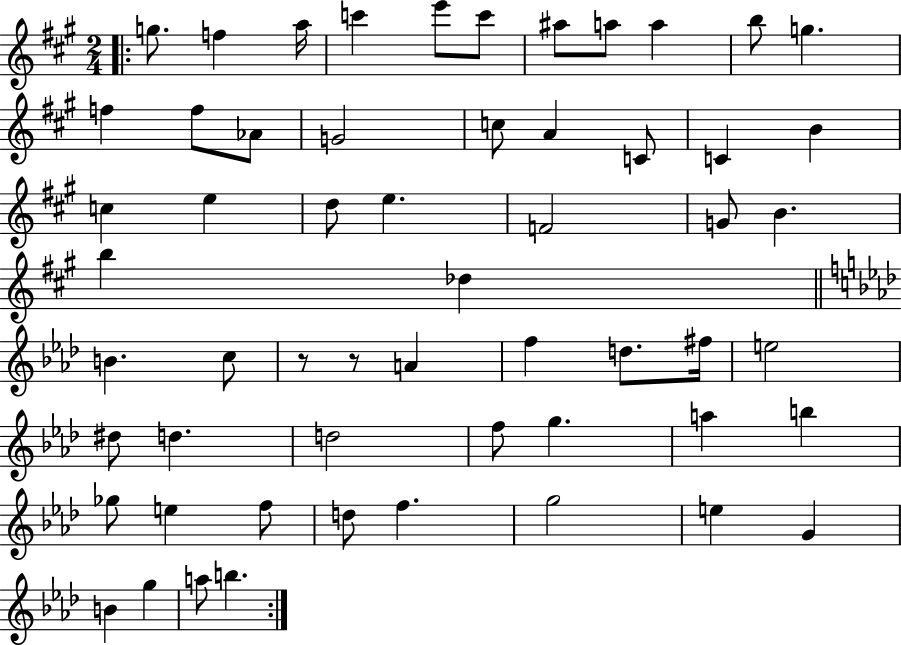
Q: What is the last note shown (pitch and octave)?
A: B5